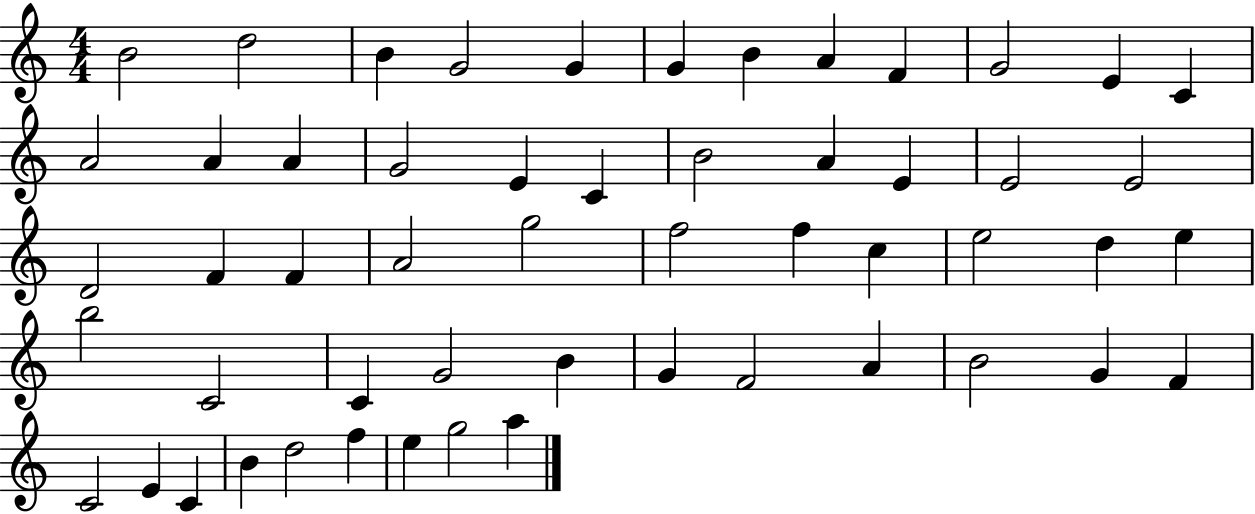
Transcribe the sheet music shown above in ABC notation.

X:1
T:
M:4/4
L:1/8
K:C
B4 d4 | B2 G4 G2 | G2 B2 A2 F2 | G4 E2 C2 |
A4 A2 A2 | G4 E2 C2 | B4 A2 E2 | E4 E4 |
D4 F2 F2 | A4 g4 | f4 f2 c2 | e4 d2 e2 |
b4 C4 | C2 G4 B2 | G2 F4 A2 | B4 G2 F2 |
C4 E2 C2 | B2 d4 f2 | e2 g4 a2 |]